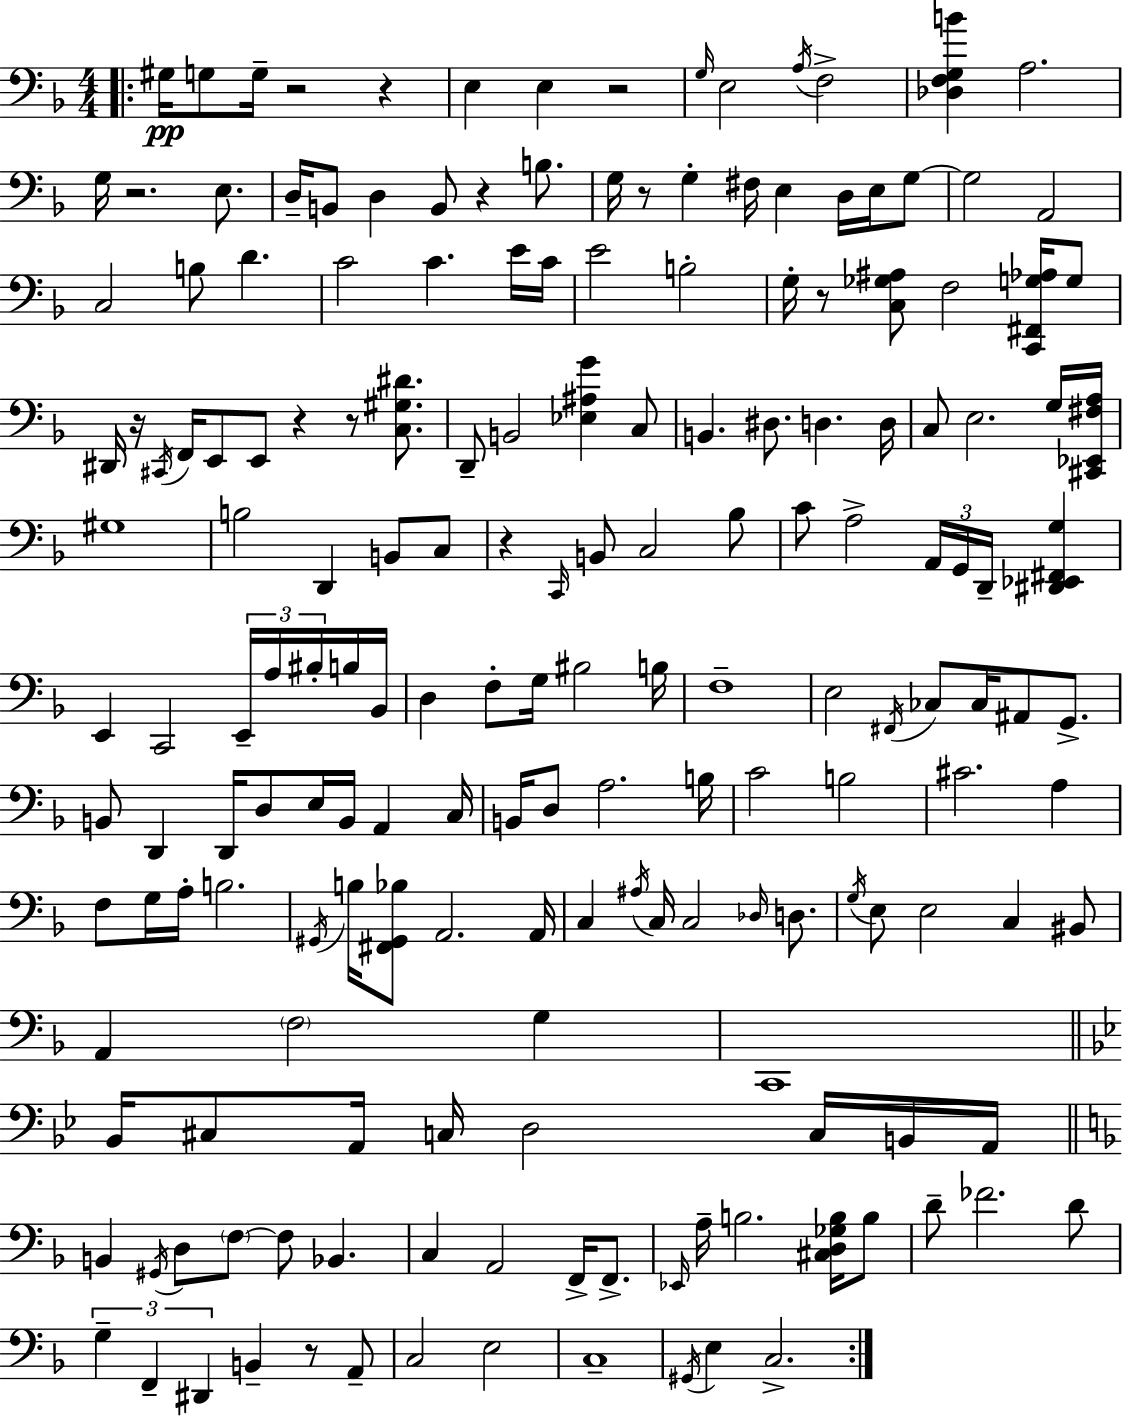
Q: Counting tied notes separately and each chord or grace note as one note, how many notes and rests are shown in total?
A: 182